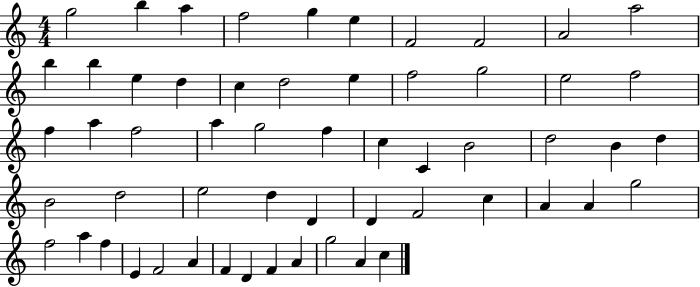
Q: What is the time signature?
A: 4/4